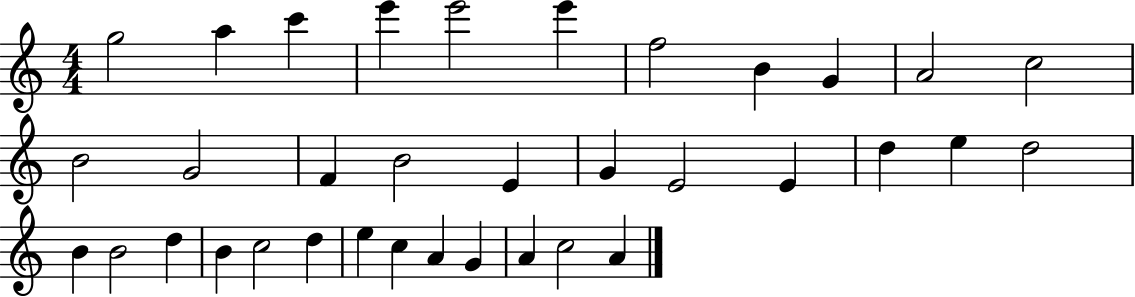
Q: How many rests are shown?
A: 0